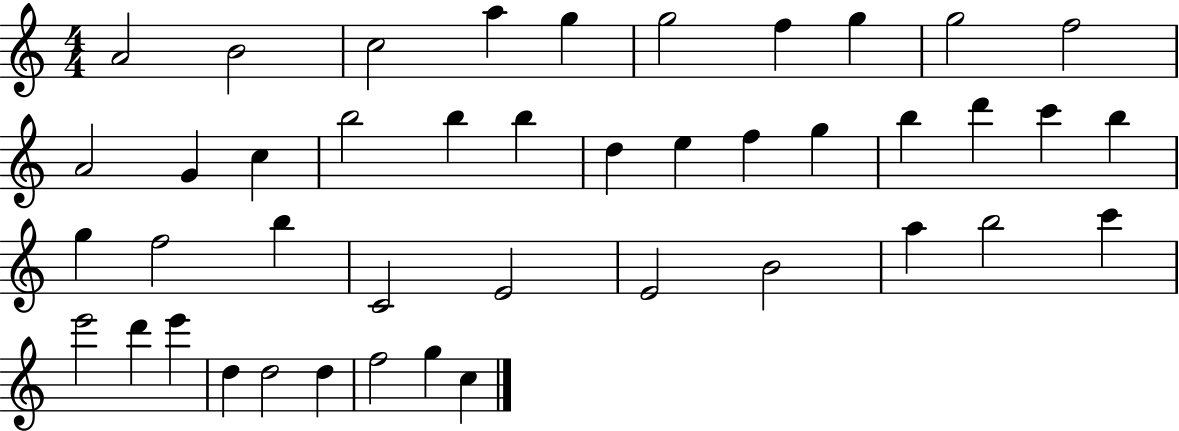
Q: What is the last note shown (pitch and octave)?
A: C5